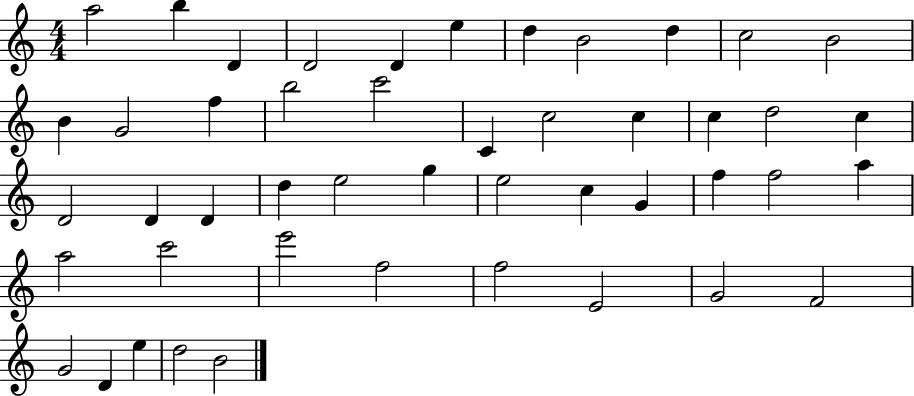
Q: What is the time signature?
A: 4/4